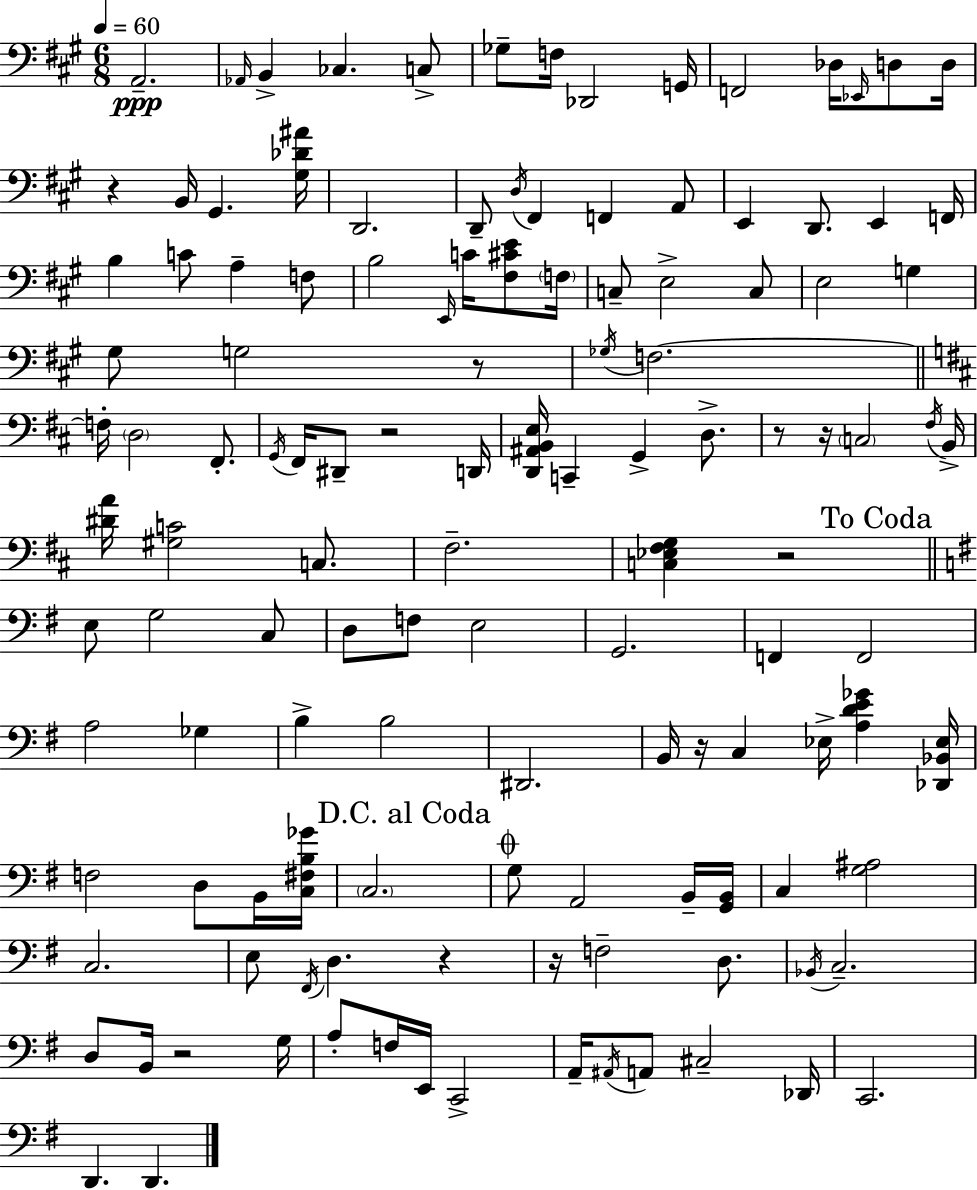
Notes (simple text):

A2/h. {Ab2/s} B2/q Cb3/q. C3/e Gb3/e F3/s Db2/h G2/s F2/h Db3/s {Eb2/s} D3/e D3/s R/q B2/s G#2/q. [G#3,Db4,A#4]/s D2/h. D2/e {D3/s} F#2/q F2/q A2/e E2/q D2/e. E2/q F2/s B3/q C4/e A3/q F3/e B3/h {E2/s} C4/s [F#3,C#4,E4]/e F3/s C3/e E3/h C3/e E3/h G3/q G#3/e G3/h R/e {Gb3/s} F3/h. F3/s D3/h F#2/e. {G2/s} F#2/s D#2/e R/h D2/s [D2,A#2,B2,E3]/s C2/q G2/q D3/e. R/e R/s C3/h {F#3/s} B2/s [D#4,A4]/s [G#3,C4]/h C3/e. F#3/h. [C3,Eb3,F#3,G3]/q R/h E3/e G3/h C3/e D3/e F3/e E3/h G2/h. F2/q F2/h A3/h Gb3/q B3/q B3/h D#2/h. B2/s R/s C3/q Eb3/s [A3,D4,E4,Gb4]/q [Db2,Bb2,Eb3]/s F3/h D3/e B2/s [C3,F#3,B3,Gb4]/s C3/h. G3/e A2/h B2/s [G2,B2]/s C3/q [G3,A#3]/h C3/h. E3/e {F#2/s} D3/q. R/q R/s F3/h D3/e. {Bb2/s} C3/h. D3/e B2/s R/h G3/s A3/e F3/s E2/s C2/h A2/s {A#2/s} A2/e C#3/h Db2/s C2/h. D2/q. D2/q.